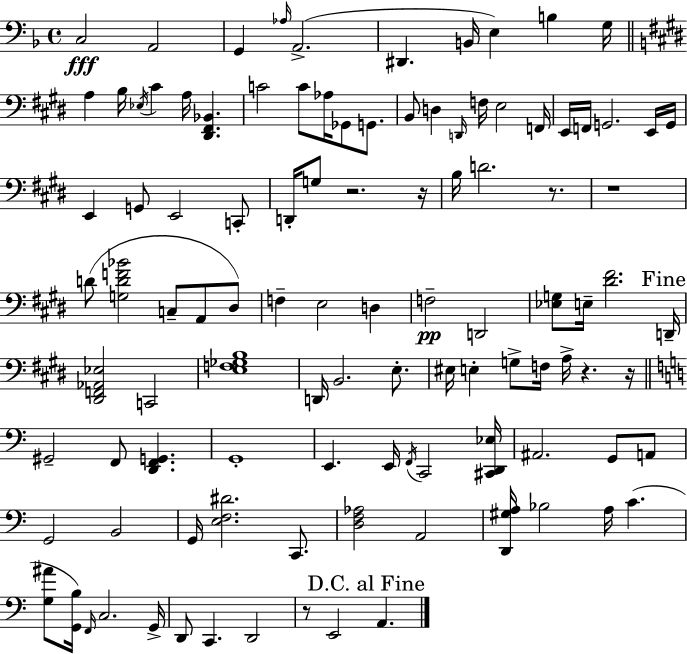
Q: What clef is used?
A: bass